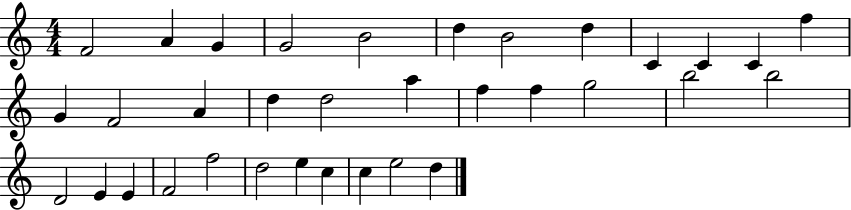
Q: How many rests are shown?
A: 0